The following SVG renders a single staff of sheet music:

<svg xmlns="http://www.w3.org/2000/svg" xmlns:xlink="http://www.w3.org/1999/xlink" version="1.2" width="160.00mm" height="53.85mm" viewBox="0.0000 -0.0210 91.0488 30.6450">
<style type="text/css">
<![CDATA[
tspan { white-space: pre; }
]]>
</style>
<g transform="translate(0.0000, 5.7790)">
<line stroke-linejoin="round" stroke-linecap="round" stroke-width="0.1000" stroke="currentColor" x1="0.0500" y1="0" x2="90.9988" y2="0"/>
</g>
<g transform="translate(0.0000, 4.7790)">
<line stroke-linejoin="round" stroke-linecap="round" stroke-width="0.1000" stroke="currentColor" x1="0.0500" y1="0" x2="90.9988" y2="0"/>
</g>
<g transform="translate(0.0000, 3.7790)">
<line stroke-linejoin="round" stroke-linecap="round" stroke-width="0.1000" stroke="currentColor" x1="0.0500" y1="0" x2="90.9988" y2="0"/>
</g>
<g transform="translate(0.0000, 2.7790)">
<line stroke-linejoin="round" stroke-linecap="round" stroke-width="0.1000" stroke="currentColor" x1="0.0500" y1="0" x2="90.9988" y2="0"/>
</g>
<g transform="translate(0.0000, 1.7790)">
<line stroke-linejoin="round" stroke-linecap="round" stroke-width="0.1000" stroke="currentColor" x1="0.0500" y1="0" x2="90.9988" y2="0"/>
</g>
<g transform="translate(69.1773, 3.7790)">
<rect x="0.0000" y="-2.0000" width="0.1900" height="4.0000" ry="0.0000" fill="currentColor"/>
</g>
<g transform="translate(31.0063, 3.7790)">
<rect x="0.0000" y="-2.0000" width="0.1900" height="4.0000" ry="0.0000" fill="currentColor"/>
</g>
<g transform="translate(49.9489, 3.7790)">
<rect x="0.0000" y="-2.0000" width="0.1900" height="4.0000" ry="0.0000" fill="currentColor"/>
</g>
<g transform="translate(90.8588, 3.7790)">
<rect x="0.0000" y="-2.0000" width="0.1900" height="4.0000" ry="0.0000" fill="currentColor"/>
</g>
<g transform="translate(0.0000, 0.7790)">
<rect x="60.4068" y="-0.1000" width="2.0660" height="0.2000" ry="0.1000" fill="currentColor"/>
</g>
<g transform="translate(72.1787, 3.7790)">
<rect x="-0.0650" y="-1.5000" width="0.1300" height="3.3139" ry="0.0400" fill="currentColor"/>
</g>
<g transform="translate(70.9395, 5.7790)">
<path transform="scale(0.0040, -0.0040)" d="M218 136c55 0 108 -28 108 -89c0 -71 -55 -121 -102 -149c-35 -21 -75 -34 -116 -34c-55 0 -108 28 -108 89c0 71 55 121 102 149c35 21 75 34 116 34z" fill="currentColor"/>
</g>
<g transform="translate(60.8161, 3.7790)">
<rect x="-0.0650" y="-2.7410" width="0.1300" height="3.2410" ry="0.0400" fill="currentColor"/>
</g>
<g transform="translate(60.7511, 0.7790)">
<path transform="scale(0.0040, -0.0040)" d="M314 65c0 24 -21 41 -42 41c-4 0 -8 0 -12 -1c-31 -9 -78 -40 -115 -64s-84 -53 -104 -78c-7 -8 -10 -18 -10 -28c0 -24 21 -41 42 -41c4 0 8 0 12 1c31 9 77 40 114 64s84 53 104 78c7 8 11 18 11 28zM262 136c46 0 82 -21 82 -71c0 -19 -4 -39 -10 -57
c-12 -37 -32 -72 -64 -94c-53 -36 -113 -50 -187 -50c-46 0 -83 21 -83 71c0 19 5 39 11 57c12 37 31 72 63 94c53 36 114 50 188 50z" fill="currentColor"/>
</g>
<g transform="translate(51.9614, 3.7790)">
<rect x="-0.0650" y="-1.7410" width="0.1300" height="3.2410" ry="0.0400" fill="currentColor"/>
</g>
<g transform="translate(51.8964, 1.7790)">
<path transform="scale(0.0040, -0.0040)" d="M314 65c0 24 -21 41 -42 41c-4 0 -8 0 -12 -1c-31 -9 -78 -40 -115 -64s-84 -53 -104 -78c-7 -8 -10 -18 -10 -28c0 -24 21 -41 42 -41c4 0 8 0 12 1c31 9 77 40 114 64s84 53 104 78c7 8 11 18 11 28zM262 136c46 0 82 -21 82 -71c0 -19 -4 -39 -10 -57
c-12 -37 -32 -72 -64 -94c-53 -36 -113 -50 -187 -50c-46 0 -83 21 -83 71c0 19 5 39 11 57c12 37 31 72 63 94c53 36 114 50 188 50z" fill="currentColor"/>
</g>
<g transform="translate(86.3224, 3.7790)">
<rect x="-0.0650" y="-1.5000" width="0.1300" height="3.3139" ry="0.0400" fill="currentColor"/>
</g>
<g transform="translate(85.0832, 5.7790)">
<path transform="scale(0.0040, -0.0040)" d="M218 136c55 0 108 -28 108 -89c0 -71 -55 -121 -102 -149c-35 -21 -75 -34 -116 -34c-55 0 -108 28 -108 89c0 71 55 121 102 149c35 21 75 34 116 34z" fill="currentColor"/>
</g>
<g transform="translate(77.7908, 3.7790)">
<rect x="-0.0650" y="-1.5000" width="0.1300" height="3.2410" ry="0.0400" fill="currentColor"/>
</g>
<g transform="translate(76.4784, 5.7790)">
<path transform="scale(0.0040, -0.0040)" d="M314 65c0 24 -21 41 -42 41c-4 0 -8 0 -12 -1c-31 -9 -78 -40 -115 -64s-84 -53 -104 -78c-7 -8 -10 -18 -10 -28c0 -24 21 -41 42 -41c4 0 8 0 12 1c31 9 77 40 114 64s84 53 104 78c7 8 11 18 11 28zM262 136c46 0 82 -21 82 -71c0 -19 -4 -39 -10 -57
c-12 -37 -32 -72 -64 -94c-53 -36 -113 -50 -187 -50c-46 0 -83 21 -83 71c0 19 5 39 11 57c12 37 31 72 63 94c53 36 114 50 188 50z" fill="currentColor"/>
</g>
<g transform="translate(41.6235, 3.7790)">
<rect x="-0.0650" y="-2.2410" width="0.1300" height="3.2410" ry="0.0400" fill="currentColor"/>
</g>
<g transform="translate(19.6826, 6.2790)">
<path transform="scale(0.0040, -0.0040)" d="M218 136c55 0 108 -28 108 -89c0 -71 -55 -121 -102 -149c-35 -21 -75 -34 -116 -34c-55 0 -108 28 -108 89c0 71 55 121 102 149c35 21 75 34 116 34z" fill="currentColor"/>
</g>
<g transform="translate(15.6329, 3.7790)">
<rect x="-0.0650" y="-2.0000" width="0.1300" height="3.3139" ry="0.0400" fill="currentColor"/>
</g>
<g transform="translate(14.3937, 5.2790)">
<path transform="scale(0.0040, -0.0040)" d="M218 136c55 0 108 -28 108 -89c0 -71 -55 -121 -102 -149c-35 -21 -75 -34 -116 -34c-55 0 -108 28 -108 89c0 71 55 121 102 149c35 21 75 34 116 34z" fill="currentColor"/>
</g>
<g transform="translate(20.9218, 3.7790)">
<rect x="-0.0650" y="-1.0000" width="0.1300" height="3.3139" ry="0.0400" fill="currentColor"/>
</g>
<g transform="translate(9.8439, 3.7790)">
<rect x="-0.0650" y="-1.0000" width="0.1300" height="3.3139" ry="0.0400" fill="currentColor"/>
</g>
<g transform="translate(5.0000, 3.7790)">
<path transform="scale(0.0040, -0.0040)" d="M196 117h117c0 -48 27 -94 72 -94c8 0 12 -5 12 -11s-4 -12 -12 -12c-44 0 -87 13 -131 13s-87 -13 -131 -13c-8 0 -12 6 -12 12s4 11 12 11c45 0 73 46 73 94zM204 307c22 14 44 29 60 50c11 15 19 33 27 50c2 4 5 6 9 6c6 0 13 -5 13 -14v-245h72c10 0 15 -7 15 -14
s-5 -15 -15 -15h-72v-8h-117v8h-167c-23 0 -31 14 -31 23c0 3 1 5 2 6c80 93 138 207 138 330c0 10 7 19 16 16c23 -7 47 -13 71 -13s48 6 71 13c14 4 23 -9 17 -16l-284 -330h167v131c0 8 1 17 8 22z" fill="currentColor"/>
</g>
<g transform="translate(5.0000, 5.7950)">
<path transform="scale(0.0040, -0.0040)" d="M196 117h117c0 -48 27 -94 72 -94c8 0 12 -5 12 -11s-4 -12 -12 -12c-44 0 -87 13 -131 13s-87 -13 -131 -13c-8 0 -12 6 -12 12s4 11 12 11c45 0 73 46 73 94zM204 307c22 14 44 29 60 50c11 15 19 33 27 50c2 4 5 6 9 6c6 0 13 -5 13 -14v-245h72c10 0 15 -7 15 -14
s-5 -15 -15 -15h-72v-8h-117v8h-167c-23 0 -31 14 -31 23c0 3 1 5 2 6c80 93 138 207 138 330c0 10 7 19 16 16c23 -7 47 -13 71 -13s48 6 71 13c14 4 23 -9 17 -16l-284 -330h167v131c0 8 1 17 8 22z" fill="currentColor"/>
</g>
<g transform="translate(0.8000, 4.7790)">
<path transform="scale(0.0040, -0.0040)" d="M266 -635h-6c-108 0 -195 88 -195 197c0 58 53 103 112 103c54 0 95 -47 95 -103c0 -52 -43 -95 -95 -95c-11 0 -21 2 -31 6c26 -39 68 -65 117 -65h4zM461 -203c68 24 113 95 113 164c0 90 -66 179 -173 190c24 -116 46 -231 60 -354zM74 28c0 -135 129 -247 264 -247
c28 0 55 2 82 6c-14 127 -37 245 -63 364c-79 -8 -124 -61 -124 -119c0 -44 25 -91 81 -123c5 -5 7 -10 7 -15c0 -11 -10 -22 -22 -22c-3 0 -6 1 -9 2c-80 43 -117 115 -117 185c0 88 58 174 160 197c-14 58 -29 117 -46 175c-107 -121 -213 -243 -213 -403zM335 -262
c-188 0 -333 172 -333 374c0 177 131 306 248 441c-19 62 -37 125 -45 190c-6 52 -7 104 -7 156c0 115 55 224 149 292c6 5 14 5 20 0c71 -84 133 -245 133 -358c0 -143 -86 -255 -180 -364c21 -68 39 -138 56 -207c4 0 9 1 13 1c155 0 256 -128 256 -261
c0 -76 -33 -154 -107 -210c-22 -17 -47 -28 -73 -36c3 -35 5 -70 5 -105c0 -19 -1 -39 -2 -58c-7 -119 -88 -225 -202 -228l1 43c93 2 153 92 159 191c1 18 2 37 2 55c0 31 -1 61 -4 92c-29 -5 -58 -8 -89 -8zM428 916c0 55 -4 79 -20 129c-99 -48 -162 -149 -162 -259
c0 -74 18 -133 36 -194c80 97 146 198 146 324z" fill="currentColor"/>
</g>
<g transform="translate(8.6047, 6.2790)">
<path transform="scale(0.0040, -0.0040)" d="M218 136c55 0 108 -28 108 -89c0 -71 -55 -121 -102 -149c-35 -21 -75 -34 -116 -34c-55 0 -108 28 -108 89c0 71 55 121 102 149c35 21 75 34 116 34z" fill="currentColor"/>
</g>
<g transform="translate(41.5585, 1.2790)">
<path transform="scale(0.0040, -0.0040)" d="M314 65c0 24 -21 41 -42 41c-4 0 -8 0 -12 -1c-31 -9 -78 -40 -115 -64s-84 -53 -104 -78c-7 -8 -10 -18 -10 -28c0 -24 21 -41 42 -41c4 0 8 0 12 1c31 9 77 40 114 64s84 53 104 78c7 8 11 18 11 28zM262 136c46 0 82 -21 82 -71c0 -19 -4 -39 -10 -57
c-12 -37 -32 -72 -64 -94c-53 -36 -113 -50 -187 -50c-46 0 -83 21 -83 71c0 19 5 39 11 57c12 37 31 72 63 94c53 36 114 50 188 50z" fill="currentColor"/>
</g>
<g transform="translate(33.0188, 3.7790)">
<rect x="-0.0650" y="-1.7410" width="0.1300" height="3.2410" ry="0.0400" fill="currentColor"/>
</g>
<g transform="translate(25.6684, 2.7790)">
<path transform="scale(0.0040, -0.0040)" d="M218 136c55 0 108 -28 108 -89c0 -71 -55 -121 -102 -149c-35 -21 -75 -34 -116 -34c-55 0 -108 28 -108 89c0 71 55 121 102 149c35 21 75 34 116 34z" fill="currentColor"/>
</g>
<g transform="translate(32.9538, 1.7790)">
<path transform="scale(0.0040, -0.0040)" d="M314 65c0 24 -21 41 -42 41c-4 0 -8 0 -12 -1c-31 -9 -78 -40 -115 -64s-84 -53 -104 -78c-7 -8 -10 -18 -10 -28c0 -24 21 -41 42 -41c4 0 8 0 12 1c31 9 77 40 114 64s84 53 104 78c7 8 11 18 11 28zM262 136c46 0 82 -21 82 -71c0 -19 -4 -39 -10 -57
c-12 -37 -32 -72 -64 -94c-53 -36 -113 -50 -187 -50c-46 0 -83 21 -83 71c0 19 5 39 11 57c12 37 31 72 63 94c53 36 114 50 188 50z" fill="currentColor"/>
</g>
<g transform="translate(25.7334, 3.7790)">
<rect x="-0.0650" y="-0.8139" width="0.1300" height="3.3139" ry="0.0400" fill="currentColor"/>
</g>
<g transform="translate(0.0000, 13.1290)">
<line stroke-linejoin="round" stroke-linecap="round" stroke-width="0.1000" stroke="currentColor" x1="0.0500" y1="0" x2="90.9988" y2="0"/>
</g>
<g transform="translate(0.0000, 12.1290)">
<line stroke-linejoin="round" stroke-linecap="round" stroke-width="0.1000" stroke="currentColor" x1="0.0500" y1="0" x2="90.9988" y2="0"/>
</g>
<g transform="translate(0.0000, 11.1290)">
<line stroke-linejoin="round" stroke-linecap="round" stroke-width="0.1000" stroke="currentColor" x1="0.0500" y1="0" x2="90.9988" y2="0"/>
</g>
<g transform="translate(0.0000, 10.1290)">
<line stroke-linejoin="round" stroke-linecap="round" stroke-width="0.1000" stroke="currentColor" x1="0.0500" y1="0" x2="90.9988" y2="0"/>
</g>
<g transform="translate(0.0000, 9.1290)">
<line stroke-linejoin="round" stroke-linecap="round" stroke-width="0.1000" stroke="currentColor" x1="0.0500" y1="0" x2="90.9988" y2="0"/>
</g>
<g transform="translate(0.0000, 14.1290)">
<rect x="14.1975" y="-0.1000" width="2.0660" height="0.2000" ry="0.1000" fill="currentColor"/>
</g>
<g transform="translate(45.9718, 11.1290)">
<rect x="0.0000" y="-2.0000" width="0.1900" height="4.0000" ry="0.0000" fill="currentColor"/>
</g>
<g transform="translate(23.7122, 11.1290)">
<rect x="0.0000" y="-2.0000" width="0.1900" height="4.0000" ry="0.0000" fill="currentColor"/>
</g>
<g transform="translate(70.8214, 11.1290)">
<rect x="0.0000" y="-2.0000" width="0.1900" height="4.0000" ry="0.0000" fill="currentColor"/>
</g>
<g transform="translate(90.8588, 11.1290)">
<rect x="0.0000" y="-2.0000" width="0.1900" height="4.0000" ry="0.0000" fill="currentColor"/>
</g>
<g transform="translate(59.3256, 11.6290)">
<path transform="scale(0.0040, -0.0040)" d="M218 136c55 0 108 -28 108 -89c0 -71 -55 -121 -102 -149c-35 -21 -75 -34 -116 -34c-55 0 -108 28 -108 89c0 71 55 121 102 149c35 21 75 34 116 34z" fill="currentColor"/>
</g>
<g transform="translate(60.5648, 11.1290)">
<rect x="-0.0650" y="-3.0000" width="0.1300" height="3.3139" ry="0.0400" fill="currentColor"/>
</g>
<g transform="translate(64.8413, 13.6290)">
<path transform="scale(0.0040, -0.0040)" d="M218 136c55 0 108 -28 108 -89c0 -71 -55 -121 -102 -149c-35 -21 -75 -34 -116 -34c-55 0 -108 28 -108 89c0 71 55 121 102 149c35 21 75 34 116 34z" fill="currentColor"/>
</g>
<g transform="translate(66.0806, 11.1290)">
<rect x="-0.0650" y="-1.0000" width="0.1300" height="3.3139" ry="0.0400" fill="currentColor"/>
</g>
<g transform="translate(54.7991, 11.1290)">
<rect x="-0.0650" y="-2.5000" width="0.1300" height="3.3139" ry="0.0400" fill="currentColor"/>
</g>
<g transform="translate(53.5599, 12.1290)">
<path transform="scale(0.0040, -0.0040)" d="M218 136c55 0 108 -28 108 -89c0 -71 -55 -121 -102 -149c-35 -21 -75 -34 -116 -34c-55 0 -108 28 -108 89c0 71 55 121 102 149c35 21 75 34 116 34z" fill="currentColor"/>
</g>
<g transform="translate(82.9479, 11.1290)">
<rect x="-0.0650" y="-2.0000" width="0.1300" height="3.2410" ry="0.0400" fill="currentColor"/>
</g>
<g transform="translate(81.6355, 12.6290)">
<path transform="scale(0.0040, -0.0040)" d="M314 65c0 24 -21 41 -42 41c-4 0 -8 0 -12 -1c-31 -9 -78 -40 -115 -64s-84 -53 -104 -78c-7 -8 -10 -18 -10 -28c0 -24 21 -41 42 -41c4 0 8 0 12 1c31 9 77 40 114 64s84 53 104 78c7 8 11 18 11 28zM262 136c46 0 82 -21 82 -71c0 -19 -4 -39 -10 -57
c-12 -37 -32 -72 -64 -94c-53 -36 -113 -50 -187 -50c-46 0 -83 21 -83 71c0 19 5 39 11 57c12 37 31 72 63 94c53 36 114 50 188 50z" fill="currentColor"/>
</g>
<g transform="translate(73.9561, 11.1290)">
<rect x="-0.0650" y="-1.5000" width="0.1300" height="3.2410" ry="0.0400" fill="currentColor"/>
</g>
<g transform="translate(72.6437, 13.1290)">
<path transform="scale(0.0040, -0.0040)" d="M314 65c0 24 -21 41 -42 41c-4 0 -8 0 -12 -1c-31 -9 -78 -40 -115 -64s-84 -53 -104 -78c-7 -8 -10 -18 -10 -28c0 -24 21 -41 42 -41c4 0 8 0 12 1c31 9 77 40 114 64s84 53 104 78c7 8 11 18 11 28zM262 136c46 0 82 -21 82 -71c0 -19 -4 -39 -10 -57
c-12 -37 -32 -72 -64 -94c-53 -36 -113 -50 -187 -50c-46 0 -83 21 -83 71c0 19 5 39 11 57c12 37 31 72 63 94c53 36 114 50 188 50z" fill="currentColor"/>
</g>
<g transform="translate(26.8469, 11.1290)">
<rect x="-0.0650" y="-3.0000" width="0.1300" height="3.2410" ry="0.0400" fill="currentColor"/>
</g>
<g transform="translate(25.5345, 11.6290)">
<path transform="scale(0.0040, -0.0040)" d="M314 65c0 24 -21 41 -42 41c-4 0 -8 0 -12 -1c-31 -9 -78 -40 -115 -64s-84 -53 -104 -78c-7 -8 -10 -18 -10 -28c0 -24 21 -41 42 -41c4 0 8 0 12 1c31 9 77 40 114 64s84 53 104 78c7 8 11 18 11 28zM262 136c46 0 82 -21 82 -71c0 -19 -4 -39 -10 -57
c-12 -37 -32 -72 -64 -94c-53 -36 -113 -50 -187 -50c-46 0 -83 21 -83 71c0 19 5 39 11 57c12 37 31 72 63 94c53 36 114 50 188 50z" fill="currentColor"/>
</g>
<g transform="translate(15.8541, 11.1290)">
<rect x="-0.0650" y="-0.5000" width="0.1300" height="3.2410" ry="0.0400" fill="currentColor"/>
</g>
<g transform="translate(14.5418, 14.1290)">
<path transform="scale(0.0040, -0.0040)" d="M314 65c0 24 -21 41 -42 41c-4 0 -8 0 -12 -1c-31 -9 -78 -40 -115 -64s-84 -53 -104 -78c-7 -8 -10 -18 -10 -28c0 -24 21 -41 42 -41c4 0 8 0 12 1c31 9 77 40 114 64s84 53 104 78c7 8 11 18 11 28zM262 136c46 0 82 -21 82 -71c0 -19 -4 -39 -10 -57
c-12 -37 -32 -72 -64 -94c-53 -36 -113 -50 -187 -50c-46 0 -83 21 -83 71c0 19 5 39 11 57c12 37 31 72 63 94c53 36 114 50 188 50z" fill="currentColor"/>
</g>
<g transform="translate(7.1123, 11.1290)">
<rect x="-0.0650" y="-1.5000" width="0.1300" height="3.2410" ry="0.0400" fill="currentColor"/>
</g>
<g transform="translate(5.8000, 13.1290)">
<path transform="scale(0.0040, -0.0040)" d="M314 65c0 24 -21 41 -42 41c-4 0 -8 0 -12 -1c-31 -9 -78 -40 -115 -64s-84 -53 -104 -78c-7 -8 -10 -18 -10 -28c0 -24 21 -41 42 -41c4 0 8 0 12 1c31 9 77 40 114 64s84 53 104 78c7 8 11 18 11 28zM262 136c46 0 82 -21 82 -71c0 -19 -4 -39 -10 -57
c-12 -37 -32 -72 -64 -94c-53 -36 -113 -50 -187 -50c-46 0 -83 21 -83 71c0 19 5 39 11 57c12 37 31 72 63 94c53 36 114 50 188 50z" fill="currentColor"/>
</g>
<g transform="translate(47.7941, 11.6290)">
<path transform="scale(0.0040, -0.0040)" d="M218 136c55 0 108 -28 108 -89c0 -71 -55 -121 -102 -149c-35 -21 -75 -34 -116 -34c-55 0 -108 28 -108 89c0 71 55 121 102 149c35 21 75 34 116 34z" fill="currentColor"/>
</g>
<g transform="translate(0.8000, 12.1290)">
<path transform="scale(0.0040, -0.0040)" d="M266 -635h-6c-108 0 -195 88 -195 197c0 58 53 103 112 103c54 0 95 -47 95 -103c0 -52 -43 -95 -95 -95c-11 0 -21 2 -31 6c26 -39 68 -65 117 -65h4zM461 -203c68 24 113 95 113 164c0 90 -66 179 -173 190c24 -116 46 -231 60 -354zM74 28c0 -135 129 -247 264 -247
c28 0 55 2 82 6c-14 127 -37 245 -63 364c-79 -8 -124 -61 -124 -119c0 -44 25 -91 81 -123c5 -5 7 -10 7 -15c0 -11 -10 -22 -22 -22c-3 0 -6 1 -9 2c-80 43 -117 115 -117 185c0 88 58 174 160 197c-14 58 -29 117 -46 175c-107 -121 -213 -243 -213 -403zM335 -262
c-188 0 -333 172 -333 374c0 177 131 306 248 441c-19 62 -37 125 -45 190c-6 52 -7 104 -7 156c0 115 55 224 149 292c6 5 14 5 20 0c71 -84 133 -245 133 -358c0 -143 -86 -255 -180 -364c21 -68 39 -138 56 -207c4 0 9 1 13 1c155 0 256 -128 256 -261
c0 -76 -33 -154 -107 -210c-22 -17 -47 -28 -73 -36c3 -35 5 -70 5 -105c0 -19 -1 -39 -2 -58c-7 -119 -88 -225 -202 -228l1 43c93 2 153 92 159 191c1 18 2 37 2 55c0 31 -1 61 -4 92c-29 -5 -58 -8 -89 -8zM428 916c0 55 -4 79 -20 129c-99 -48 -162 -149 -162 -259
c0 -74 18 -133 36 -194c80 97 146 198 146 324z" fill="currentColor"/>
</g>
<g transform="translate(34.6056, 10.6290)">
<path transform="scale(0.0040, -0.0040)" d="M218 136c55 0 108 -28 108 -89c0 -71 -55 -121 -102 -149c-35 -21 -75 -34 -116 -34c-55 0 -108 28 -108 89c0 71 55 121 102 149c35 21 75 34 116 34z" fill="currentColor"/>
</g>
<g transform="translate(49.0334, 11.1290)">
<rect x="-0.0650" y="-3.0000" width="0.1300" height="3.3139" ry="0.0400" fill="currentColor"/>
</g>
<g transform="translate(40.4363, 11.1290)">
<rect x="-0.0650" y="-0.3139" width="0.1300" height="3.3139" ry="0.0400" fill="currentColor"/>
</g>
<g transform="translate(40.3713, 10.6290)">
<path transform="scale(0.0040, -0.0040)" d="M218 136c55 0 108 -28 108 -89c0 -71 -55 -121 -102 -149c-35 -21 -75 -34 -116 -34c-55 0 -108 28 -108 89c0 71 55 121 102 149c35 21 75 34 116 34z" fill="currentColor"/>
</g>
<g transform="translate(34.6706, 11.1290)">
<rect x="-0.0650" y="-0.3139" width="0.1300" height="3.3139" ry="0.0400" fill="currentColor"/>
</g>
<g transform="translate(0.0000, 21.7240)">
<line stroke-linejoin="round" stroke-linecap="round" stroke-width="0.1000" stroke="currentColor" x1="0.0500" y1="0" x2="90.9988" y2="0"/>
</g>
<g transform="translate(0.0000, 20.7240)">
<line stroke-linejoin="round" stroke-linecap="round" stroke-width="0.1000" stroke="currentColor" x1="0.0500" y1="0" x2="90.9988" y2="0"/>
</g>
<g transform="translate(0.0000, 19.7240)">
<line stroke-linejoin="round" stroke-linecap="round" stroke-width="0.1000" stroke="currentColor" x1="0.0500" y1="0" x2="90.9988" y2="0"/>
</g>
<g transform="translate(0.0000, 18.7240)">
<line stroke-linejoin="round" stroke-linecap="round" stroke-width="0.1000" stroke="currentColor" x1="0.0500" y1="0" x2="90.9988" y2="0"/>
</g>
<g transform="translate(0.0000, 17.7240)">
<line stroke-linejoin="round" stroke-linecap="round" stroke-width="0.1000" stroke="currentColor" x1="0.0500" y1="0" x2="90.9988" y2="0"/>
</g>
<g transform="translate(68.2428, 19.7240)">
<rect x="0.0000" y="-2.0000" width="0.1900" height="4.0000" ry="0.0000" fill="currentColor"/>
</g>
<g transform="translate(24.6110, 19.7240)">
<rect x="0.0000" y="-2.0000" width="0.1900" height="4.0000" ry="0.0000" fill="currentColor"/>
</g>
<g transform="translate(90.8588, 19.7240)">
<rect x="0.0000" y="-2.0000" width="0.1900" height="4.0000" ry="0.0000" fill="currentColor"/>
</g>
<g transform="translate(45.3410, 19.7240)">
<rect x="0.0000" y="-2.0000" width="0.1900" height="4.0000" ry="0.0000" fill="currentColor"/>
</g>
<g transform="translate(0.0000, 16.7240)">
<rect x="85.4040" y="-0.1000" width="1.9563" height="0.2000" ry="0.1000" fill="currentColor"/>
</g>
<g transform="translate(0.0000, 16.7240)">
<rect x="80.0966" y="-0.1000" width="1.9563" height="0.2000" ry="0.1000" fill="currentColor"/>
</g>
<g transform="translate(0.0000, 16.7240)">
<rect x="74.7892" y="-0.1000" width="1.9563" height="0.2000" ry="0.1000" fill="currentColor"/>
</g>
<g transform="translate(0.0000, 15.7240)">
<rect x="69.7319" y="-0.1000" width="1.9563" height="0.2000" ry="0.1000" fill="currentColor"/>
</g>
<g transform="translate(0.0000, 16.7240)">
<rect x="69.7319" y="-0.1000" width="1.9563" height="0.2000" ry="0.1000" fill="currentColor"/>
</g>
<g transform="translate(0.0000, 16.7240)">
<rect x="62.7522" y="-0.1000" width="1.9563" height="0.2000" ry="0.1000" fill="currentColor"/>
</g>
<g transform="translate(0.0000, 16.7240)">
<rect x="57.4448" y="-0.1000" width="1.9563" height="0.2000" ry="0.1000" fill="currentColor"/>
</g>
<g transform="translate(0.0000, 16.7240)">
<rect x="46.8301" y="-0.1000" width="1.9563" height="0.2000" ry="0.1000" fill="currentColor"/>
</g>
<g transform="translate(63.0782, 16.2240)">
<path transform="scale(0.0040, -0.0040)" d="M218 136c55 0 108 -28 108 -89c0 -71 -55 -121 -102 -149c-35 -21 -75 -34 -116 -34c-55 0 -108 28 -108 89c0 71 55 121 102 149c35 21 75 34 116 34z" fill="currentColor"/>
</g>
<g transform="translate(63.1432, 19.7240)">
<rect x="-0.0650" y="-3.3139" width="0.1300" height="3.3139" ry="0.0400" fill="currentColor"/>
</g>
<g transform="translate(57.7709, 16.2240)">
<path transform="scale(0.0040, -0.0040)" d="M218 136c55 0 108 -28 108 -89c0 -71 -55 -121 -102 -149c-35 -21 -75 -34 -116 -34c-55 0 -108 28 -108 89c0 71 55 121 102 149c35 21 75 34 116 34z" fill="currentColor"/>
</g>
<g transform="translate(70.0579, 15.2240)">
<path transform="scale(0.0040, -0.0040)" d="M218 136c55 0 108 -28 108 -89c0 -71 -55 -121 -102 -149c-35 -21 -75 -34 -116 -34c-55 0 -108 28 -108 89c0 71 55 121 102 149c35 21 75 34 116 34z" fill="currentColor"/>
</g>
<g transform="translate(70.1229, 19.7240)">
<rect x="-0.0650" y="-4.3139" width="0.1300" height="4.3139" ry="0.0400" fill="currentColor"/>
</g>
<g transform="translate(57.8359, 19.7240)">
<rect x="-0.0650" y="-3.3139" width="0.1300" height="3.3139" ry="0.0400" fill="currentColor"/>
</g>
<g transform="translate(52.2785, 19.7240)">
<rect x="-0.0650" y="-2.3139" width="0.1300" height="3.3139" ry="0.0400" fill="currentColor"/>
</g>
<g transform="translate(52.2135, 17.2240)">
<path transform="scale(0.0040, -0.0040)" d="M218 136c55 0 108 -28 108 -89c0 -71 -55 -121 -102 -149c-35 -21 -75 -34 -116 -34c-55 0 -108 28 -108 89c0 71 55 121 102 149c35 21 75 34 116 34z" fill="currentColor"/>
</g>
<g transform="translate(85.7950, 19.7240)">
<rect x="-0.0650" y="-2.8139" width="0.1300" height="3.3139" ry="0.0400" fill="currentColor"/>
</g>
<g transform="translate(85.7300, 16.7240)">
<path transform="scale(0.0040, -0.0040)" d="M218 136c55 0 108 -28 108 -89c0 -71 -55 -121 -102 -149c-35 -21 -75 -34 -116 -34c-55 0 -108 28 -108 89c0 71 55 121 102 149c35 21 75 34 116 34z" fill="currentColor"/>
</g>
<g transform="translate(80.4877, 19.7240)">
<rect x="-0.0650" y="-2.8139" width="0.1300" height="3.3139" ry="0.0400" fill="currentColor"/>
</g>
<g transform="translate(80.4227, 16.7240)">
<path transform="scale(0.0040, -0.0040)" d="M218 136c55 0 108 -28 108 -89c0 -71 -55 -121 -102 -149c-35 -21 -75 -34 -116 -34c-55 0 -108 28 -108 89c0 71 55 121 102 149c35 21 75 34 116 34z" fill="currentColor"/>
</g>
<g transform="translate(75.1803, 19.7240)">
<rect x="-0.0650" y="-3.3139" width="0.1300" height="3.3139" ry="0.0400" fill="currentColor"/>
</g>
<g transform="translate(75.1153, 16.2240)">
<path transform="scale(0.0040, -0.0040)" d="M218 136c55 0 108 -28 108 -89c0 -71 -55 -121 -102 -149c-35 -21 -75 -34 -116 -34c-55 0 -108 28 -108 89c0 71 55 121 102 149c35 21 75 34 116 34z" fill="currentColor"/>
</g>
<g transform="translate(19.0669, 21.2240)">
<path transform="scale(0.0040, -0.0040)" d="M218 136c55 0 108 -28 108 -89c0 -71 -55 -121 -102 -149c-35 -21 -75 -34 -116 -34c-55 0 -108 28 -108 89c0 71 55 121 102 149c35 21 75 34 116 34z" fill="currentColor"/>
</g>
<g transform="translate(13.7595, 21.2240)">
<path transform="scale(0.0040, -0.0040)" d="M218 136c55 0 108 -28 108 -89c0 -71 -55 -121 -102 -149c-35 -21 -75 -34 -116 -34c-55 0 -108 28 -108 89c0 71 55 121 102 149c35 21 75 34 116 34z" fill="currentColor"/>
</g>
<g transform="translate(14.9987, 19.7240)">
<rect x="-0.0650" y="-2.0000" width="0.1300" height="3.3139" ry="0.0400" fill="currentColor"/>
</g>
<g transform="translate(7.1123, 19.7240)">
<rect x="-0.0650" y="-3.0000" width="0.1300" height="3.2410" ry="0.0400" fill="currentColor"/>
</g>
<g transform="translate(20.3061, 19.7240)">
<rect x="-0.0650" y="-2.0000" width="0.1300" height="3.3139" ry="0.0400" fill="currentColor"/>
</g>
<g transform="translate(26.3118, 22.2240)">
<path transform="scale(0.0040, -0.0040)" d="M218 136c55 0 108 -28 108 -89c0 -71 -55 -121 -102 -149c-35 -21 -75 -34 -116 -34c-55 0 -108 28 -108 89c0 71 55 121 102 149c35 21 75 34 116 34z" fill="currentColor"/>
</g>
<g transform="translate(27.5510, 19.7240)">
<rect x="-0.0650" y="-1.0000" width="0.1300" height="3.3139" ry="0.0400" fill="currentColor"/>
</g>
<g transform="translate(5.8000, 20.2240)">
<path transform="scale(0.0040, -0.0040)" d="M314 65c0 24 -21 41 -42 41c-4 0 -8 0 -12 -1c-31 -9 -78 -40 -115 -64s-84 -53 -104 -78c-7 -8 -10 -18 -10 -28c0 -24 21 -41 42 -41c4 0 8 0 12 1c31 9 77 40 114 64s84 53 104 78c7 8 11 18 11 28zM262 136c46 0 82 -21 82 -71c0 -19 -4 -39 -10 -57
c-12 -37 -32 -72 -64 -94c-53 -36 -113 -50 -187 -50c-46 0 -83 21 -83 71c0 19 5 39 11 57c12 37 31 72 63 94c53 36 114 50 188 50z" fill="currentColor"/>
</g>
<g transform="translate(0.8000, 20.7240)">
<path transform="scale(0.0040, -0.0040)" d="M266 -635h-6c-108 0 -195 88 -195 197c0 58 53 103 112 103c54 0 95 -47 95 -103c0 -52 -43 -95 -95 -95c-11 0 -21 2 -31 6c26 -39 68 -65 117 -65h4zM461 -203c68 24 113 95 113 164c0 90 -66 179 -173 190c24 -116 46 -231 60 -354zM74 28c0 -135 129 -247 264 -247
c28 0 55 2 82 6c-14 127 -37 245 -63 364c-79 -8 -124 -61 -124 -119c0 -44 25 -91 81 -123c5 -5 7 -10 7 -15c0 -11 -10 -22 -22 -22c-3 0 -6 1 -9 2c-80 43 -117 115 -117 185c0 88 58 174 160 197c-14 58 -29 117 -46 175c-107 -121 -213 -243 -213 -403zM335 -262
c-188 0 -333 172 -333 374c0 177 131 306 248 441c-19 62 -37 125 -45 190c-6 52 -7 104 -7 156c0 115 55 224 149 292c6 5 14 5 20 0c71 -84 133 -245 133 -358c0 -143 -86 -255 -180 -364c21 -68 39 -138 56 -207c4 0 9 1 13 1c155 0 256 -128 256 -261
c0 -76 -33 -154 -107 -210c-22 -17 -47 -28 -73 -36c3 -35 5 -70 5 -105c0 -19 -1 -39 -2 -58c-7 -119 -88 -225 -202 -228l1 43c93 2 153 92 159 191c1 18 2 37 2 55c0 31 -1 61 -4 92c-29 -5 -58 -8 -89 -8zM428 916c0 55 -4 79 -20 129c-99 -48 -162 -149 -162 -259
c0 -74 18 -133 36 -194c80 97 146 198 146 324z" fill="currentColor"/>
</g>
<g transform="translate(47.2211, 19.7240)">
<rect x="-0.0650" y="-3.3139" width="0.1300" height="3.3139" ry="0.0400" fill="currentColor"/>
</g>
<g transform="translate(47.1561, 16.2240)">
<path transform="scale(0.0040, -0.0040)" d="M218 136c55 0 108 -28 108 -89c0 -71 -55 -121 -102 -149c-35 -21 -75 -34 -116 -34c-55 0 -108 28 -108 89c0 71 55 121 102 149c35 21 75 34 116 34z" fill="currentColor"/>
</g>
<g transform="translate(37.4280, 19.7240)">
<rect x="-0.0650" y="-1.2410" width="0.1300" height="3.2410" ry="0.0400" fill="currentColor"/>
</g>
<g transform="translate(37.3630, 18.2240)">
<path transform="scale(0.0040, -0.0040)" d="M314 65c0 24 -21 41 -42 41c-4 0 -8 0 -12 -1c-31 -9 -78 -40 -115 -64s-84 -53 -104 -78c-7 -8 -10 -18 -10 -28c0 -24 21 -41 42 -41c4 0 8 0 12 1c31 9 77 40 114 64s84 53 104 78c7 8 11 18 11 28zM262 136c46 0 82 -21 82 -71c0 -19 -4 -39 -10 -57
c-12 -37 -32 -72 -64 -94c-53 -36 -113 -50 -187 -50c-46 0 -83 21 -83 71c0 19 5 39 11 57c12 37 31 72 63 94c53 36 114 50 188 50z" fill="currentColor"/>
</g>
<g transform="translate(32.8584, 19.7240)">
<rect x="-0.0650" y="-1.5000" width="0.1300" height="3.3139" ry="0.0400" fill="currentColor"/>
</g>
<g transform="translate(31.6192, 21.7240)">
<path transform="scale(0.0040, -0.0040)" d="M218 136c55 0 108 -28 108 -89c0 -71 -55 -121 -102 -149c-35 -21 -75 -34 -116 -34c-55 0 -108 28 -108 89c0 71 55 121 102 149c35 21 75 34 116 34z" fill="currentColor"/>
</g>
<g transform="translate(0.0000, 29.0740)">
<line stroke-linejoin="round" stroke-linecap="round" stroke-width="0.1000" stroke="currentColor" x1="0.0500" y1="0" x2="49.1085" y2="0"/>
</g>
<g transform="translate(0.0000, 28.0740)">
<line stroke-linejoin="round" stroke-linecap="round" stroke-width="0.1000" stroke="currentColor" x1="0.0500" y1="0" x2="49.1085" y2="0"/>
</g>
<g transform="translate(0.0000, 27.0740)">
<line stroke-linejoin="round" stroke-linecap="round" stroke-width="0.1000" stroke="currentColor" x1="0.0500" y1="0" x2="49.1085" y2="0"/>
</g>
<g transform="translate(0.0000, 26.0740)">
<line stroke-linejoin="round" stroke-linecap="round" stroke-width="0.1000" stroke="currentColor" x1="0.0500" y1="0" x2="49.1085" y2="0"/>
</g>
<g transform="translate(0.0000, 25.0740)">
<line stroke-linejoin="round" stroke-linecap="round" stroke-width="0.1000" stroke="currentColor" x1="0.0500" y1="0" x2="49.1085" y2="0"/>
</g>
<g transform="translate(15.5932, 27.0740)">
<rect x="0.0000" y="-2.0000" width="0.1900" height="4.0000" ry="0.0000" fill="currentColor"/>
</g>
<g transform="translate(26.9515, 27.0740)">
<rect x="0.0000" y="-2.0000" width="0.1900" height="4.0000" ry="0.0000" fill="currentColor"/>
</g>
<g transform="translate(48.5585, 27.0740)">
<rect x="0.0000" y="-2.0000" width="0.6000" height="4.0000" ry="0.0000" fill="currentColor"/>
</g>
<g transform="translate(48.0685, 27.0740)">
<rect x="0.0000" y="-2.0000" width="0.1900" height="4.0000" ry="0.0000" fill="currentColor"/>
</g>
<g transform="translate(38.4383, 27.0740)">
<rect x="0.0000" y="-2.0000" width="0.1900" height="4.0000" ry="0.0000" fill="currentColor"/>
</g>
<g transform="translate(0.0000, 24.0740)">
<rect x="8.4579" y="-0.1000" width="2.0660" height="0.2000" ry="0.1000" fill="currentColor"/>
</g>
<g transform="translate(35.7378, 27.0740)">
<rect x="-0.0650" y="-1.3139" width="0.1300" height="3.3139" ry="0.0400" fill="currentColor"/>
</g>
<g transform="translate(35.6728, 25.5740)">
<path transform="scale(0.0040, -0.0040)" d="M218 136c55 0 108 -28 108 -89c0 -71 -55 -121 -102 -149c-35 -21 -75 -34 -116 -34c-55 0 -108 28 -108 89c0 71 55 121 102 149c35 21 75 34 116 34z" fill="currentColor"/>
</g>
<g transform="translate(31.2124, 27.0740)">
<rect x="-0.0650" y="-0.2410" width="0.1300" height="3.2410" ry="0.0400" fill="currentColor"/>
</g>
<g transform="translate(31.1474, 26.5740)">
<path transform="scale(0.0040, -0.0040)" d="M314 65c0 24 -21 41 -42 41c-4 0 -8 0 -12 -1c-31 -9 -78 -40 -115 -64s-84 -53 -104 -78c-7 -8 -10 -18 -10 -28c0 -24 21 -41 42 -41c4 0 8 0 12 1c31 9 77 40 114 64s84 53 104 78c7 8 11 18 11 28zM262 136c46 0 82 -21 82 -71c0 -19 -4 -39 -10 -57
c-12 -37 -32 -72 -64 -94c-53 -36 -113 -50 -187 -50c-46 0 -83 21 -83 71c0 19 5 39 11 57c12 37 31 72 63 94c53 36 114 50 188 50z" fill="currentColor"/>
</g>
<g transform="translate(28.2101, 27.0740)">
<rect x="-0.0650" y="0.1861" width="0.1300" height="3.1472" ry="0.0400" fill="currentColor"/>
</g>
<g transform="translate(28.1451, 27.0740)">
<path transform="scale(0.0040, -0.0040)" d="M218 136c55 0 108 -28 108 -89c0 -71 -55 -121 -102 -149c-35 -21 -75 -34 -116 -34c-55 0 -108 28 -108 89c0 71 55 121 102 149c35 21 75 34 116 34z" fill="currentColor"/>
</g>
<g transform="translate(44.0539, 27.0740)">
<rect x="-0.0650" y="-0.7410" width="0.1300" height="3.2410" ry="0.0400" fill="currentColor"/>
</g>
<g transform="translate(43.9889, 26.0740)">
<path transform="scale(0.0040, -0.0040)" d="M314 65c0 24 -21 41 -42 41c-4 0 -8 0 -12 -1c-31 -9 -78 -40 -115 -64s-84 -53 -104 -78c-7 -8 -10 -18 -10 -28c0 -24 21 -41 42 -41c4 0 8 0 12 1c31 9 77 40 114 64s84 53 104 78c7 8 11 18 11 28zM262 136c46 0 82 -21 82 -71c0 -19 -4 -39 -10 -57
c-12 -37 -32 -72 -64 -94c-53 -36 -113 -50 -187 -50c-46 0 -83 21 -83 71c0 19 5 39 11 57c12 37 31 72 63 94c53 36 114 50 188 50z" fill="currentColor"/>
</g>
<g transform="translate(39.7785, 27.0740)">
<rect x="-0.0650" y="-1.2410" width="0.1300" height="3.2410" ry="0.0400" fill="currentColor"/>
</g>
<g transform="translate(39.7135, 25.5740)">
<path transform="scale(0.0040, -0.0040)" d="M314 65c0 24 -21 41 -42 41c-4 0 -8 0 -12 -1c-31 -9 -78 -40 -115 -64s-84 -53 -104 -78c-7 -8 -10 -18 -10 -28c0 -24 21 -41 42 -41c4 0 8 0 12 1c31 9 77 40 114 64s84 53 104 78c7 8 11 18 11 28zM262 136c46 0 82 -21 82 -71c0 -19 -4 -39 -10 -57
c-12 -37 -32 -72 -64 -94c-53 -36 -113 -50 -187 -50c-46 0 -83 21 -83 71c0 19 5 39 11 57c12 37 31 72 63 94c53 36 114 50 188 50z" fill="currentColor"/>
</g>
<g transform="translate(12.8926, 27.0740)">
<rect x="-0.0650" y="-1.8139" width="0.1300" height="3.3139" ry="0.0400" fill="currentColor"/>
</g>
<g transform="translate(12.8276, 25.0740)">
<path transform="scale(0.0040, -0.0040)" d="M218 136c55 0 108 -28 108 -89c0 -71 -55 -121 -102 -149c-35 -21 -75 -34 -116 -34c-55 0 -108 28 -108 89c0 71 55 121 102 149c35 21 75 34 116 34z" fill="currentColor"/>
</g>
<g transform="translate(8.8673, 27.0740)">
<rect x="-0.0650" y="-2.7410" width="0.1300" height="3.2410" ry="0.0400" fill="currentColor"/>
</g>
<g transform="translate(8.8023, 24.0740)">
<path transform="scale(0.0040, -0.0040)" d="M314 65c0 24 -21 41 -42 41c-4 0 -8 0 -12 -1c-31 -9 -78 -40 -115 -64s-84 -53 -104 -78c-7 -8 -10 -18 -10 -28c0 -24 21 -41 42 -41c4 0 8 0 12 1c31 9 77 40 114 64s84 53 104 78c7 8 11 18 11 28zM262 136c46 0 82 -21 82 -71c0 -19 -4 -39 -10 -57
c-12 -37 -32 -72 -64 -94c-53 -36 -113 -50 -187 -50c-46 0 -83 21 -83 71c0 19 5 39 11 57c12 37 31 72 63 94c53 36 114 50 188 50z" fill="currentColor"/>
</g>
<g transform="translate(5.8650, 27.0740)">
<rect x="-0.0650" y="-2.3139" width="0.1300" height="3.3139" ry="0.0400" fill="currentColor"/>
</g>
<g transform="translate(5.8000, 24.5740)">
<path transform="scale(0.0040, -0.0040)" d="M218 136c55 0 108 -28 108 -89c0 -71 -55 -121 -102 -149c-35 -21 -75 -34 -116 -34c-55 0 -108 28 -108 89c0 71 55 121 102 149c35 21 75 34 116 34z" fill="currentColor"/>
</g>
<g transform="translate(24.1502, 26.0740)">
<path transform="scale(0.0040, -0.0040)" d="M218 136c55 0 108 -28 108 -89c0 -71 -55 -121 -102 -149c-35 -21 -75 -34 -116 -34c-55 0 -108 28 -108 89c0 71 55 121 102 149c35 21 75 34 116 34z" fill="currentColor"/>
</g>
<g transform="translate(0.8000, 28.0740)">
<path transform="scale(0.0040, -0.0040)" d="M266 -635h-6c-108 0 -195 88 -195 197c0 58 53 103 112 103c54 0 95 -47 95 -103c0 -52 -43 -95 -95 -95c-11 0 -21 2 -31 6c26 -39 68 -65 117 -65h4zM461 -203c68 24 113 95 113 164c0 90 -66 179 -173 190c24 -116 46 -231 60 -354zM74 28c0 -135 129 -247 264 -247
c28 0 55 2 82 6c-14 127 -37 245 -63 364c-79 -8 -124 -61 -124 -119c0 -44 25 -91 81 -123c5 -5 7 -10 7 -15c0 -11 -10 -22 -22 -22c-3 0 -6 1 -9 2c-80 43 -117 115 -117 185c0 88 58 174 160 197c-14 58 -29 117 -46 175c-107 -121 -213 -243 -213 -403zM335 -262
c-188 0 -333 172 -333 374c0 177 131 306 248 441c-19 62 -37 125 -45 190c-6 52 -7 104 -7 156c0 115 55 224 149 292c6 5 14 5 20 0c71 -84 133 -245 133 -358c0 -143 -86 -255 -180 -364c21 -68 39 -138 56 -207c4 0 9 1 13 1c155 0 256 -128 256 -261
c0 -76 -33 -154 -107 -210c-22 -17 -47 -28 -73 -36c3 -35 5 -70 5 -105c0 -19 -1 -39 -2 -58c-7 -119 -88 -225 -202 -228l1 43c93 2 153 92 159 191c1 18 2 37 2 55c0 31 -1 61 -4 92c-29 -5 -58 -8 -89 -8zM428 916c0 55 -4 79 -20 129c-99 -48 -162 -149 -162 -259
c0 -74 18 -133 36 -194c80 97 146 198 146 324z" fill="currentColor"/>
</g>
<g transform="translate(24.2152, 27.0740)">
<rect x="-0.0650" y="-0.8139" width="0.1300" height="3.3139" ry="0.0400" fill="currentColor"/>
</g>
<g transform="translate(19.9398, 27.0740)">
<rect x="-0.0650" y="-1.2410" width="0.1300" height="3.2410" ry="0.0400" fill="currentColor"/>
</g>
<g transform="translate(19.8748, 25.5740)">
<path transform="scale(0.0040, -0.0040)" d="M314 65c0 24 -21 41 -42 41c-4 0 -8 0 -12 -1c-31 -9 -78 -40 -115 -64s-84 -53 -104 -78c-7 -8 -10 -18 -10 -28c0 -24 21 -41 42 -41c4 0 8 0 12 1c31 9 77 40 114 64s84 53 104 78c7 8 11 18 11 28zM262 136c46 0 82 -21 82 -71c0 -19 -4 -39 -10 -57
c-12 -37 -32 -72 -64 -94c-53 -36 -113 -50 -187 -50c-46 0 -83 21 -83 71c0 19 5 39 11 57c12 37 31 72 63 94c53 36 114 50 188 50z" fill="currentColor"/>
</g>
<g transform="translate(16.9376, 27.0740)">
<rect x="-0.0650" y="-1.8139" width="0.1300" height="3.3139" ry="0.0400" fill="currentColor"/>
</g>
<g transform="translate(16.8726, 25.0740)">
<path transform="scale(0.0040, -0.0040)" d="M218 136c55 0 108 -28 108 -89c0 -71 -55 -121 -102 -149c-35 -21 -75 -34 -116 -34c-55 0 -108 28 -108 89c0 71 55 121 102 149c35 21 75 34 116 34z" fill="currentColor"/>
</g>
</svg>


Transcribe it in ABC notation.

X:1
T:
M:4/4
L:1/8
K:C
D2 F2 D2 d2 | f4 g4 | f4 a4 | E2 E4 E2 |
E4 C4 | A4 c2 c2 | A2 G2 A2 D2 | E4 F4 |
A4 F2 F2 | D2 E2 e4 | b2 g2 b2 b2 | d'2 b2 a2 a2 |
g2 a4 f2 | f2 e4 d2 | B2 c4 e2 | e4 d4 |]